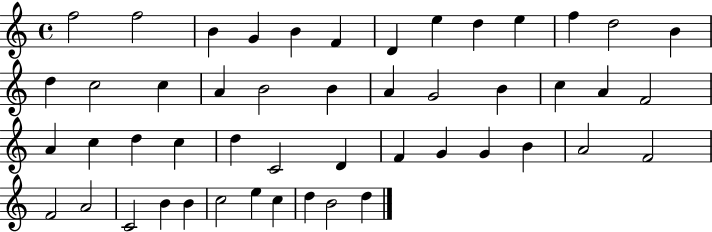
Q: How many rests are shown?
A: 0